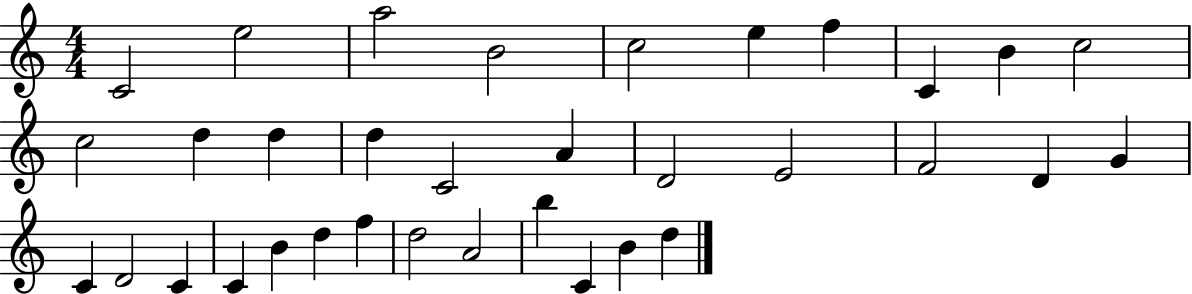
X:1
T:
M:4/4
L:1/8
K:C
C4 e4 | a4 B4 | c4 e2 f2 | C2 B2 c4 |
c4 d2 d2 | d2 C4 A2 | D4 E4 | F4 D2 G2 |
C2 D4 C2 | C2 B2 d2 f2 | d4 A4 | b2 C2 B2 d2 |]